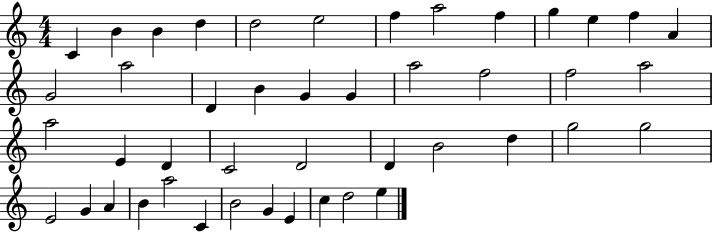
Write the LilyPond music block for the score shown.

{
  \clef treble
  \numericTimeSignature
  \time 4/4
  \key c \major
  c'4 b'4 b'4 d''4 | d''2 e''2 | f''4 a''2 f''4 | g''4 e''4 f''4 a'4 | \break g'2 a''2 | d'4 b'4 g'4 g'4 | a''2 f''2 | f''2 a''2 | \break a''2 e'4 d'4 | c'2 d'2 | d'4 b'2 d''4 | g''2 g''2 | \break e'2 g'4 a'4 | b'4 a''2 c'4 | b'2 g'4 e'4 | c''4 d''2 e''4 | \break \bar "|."
}